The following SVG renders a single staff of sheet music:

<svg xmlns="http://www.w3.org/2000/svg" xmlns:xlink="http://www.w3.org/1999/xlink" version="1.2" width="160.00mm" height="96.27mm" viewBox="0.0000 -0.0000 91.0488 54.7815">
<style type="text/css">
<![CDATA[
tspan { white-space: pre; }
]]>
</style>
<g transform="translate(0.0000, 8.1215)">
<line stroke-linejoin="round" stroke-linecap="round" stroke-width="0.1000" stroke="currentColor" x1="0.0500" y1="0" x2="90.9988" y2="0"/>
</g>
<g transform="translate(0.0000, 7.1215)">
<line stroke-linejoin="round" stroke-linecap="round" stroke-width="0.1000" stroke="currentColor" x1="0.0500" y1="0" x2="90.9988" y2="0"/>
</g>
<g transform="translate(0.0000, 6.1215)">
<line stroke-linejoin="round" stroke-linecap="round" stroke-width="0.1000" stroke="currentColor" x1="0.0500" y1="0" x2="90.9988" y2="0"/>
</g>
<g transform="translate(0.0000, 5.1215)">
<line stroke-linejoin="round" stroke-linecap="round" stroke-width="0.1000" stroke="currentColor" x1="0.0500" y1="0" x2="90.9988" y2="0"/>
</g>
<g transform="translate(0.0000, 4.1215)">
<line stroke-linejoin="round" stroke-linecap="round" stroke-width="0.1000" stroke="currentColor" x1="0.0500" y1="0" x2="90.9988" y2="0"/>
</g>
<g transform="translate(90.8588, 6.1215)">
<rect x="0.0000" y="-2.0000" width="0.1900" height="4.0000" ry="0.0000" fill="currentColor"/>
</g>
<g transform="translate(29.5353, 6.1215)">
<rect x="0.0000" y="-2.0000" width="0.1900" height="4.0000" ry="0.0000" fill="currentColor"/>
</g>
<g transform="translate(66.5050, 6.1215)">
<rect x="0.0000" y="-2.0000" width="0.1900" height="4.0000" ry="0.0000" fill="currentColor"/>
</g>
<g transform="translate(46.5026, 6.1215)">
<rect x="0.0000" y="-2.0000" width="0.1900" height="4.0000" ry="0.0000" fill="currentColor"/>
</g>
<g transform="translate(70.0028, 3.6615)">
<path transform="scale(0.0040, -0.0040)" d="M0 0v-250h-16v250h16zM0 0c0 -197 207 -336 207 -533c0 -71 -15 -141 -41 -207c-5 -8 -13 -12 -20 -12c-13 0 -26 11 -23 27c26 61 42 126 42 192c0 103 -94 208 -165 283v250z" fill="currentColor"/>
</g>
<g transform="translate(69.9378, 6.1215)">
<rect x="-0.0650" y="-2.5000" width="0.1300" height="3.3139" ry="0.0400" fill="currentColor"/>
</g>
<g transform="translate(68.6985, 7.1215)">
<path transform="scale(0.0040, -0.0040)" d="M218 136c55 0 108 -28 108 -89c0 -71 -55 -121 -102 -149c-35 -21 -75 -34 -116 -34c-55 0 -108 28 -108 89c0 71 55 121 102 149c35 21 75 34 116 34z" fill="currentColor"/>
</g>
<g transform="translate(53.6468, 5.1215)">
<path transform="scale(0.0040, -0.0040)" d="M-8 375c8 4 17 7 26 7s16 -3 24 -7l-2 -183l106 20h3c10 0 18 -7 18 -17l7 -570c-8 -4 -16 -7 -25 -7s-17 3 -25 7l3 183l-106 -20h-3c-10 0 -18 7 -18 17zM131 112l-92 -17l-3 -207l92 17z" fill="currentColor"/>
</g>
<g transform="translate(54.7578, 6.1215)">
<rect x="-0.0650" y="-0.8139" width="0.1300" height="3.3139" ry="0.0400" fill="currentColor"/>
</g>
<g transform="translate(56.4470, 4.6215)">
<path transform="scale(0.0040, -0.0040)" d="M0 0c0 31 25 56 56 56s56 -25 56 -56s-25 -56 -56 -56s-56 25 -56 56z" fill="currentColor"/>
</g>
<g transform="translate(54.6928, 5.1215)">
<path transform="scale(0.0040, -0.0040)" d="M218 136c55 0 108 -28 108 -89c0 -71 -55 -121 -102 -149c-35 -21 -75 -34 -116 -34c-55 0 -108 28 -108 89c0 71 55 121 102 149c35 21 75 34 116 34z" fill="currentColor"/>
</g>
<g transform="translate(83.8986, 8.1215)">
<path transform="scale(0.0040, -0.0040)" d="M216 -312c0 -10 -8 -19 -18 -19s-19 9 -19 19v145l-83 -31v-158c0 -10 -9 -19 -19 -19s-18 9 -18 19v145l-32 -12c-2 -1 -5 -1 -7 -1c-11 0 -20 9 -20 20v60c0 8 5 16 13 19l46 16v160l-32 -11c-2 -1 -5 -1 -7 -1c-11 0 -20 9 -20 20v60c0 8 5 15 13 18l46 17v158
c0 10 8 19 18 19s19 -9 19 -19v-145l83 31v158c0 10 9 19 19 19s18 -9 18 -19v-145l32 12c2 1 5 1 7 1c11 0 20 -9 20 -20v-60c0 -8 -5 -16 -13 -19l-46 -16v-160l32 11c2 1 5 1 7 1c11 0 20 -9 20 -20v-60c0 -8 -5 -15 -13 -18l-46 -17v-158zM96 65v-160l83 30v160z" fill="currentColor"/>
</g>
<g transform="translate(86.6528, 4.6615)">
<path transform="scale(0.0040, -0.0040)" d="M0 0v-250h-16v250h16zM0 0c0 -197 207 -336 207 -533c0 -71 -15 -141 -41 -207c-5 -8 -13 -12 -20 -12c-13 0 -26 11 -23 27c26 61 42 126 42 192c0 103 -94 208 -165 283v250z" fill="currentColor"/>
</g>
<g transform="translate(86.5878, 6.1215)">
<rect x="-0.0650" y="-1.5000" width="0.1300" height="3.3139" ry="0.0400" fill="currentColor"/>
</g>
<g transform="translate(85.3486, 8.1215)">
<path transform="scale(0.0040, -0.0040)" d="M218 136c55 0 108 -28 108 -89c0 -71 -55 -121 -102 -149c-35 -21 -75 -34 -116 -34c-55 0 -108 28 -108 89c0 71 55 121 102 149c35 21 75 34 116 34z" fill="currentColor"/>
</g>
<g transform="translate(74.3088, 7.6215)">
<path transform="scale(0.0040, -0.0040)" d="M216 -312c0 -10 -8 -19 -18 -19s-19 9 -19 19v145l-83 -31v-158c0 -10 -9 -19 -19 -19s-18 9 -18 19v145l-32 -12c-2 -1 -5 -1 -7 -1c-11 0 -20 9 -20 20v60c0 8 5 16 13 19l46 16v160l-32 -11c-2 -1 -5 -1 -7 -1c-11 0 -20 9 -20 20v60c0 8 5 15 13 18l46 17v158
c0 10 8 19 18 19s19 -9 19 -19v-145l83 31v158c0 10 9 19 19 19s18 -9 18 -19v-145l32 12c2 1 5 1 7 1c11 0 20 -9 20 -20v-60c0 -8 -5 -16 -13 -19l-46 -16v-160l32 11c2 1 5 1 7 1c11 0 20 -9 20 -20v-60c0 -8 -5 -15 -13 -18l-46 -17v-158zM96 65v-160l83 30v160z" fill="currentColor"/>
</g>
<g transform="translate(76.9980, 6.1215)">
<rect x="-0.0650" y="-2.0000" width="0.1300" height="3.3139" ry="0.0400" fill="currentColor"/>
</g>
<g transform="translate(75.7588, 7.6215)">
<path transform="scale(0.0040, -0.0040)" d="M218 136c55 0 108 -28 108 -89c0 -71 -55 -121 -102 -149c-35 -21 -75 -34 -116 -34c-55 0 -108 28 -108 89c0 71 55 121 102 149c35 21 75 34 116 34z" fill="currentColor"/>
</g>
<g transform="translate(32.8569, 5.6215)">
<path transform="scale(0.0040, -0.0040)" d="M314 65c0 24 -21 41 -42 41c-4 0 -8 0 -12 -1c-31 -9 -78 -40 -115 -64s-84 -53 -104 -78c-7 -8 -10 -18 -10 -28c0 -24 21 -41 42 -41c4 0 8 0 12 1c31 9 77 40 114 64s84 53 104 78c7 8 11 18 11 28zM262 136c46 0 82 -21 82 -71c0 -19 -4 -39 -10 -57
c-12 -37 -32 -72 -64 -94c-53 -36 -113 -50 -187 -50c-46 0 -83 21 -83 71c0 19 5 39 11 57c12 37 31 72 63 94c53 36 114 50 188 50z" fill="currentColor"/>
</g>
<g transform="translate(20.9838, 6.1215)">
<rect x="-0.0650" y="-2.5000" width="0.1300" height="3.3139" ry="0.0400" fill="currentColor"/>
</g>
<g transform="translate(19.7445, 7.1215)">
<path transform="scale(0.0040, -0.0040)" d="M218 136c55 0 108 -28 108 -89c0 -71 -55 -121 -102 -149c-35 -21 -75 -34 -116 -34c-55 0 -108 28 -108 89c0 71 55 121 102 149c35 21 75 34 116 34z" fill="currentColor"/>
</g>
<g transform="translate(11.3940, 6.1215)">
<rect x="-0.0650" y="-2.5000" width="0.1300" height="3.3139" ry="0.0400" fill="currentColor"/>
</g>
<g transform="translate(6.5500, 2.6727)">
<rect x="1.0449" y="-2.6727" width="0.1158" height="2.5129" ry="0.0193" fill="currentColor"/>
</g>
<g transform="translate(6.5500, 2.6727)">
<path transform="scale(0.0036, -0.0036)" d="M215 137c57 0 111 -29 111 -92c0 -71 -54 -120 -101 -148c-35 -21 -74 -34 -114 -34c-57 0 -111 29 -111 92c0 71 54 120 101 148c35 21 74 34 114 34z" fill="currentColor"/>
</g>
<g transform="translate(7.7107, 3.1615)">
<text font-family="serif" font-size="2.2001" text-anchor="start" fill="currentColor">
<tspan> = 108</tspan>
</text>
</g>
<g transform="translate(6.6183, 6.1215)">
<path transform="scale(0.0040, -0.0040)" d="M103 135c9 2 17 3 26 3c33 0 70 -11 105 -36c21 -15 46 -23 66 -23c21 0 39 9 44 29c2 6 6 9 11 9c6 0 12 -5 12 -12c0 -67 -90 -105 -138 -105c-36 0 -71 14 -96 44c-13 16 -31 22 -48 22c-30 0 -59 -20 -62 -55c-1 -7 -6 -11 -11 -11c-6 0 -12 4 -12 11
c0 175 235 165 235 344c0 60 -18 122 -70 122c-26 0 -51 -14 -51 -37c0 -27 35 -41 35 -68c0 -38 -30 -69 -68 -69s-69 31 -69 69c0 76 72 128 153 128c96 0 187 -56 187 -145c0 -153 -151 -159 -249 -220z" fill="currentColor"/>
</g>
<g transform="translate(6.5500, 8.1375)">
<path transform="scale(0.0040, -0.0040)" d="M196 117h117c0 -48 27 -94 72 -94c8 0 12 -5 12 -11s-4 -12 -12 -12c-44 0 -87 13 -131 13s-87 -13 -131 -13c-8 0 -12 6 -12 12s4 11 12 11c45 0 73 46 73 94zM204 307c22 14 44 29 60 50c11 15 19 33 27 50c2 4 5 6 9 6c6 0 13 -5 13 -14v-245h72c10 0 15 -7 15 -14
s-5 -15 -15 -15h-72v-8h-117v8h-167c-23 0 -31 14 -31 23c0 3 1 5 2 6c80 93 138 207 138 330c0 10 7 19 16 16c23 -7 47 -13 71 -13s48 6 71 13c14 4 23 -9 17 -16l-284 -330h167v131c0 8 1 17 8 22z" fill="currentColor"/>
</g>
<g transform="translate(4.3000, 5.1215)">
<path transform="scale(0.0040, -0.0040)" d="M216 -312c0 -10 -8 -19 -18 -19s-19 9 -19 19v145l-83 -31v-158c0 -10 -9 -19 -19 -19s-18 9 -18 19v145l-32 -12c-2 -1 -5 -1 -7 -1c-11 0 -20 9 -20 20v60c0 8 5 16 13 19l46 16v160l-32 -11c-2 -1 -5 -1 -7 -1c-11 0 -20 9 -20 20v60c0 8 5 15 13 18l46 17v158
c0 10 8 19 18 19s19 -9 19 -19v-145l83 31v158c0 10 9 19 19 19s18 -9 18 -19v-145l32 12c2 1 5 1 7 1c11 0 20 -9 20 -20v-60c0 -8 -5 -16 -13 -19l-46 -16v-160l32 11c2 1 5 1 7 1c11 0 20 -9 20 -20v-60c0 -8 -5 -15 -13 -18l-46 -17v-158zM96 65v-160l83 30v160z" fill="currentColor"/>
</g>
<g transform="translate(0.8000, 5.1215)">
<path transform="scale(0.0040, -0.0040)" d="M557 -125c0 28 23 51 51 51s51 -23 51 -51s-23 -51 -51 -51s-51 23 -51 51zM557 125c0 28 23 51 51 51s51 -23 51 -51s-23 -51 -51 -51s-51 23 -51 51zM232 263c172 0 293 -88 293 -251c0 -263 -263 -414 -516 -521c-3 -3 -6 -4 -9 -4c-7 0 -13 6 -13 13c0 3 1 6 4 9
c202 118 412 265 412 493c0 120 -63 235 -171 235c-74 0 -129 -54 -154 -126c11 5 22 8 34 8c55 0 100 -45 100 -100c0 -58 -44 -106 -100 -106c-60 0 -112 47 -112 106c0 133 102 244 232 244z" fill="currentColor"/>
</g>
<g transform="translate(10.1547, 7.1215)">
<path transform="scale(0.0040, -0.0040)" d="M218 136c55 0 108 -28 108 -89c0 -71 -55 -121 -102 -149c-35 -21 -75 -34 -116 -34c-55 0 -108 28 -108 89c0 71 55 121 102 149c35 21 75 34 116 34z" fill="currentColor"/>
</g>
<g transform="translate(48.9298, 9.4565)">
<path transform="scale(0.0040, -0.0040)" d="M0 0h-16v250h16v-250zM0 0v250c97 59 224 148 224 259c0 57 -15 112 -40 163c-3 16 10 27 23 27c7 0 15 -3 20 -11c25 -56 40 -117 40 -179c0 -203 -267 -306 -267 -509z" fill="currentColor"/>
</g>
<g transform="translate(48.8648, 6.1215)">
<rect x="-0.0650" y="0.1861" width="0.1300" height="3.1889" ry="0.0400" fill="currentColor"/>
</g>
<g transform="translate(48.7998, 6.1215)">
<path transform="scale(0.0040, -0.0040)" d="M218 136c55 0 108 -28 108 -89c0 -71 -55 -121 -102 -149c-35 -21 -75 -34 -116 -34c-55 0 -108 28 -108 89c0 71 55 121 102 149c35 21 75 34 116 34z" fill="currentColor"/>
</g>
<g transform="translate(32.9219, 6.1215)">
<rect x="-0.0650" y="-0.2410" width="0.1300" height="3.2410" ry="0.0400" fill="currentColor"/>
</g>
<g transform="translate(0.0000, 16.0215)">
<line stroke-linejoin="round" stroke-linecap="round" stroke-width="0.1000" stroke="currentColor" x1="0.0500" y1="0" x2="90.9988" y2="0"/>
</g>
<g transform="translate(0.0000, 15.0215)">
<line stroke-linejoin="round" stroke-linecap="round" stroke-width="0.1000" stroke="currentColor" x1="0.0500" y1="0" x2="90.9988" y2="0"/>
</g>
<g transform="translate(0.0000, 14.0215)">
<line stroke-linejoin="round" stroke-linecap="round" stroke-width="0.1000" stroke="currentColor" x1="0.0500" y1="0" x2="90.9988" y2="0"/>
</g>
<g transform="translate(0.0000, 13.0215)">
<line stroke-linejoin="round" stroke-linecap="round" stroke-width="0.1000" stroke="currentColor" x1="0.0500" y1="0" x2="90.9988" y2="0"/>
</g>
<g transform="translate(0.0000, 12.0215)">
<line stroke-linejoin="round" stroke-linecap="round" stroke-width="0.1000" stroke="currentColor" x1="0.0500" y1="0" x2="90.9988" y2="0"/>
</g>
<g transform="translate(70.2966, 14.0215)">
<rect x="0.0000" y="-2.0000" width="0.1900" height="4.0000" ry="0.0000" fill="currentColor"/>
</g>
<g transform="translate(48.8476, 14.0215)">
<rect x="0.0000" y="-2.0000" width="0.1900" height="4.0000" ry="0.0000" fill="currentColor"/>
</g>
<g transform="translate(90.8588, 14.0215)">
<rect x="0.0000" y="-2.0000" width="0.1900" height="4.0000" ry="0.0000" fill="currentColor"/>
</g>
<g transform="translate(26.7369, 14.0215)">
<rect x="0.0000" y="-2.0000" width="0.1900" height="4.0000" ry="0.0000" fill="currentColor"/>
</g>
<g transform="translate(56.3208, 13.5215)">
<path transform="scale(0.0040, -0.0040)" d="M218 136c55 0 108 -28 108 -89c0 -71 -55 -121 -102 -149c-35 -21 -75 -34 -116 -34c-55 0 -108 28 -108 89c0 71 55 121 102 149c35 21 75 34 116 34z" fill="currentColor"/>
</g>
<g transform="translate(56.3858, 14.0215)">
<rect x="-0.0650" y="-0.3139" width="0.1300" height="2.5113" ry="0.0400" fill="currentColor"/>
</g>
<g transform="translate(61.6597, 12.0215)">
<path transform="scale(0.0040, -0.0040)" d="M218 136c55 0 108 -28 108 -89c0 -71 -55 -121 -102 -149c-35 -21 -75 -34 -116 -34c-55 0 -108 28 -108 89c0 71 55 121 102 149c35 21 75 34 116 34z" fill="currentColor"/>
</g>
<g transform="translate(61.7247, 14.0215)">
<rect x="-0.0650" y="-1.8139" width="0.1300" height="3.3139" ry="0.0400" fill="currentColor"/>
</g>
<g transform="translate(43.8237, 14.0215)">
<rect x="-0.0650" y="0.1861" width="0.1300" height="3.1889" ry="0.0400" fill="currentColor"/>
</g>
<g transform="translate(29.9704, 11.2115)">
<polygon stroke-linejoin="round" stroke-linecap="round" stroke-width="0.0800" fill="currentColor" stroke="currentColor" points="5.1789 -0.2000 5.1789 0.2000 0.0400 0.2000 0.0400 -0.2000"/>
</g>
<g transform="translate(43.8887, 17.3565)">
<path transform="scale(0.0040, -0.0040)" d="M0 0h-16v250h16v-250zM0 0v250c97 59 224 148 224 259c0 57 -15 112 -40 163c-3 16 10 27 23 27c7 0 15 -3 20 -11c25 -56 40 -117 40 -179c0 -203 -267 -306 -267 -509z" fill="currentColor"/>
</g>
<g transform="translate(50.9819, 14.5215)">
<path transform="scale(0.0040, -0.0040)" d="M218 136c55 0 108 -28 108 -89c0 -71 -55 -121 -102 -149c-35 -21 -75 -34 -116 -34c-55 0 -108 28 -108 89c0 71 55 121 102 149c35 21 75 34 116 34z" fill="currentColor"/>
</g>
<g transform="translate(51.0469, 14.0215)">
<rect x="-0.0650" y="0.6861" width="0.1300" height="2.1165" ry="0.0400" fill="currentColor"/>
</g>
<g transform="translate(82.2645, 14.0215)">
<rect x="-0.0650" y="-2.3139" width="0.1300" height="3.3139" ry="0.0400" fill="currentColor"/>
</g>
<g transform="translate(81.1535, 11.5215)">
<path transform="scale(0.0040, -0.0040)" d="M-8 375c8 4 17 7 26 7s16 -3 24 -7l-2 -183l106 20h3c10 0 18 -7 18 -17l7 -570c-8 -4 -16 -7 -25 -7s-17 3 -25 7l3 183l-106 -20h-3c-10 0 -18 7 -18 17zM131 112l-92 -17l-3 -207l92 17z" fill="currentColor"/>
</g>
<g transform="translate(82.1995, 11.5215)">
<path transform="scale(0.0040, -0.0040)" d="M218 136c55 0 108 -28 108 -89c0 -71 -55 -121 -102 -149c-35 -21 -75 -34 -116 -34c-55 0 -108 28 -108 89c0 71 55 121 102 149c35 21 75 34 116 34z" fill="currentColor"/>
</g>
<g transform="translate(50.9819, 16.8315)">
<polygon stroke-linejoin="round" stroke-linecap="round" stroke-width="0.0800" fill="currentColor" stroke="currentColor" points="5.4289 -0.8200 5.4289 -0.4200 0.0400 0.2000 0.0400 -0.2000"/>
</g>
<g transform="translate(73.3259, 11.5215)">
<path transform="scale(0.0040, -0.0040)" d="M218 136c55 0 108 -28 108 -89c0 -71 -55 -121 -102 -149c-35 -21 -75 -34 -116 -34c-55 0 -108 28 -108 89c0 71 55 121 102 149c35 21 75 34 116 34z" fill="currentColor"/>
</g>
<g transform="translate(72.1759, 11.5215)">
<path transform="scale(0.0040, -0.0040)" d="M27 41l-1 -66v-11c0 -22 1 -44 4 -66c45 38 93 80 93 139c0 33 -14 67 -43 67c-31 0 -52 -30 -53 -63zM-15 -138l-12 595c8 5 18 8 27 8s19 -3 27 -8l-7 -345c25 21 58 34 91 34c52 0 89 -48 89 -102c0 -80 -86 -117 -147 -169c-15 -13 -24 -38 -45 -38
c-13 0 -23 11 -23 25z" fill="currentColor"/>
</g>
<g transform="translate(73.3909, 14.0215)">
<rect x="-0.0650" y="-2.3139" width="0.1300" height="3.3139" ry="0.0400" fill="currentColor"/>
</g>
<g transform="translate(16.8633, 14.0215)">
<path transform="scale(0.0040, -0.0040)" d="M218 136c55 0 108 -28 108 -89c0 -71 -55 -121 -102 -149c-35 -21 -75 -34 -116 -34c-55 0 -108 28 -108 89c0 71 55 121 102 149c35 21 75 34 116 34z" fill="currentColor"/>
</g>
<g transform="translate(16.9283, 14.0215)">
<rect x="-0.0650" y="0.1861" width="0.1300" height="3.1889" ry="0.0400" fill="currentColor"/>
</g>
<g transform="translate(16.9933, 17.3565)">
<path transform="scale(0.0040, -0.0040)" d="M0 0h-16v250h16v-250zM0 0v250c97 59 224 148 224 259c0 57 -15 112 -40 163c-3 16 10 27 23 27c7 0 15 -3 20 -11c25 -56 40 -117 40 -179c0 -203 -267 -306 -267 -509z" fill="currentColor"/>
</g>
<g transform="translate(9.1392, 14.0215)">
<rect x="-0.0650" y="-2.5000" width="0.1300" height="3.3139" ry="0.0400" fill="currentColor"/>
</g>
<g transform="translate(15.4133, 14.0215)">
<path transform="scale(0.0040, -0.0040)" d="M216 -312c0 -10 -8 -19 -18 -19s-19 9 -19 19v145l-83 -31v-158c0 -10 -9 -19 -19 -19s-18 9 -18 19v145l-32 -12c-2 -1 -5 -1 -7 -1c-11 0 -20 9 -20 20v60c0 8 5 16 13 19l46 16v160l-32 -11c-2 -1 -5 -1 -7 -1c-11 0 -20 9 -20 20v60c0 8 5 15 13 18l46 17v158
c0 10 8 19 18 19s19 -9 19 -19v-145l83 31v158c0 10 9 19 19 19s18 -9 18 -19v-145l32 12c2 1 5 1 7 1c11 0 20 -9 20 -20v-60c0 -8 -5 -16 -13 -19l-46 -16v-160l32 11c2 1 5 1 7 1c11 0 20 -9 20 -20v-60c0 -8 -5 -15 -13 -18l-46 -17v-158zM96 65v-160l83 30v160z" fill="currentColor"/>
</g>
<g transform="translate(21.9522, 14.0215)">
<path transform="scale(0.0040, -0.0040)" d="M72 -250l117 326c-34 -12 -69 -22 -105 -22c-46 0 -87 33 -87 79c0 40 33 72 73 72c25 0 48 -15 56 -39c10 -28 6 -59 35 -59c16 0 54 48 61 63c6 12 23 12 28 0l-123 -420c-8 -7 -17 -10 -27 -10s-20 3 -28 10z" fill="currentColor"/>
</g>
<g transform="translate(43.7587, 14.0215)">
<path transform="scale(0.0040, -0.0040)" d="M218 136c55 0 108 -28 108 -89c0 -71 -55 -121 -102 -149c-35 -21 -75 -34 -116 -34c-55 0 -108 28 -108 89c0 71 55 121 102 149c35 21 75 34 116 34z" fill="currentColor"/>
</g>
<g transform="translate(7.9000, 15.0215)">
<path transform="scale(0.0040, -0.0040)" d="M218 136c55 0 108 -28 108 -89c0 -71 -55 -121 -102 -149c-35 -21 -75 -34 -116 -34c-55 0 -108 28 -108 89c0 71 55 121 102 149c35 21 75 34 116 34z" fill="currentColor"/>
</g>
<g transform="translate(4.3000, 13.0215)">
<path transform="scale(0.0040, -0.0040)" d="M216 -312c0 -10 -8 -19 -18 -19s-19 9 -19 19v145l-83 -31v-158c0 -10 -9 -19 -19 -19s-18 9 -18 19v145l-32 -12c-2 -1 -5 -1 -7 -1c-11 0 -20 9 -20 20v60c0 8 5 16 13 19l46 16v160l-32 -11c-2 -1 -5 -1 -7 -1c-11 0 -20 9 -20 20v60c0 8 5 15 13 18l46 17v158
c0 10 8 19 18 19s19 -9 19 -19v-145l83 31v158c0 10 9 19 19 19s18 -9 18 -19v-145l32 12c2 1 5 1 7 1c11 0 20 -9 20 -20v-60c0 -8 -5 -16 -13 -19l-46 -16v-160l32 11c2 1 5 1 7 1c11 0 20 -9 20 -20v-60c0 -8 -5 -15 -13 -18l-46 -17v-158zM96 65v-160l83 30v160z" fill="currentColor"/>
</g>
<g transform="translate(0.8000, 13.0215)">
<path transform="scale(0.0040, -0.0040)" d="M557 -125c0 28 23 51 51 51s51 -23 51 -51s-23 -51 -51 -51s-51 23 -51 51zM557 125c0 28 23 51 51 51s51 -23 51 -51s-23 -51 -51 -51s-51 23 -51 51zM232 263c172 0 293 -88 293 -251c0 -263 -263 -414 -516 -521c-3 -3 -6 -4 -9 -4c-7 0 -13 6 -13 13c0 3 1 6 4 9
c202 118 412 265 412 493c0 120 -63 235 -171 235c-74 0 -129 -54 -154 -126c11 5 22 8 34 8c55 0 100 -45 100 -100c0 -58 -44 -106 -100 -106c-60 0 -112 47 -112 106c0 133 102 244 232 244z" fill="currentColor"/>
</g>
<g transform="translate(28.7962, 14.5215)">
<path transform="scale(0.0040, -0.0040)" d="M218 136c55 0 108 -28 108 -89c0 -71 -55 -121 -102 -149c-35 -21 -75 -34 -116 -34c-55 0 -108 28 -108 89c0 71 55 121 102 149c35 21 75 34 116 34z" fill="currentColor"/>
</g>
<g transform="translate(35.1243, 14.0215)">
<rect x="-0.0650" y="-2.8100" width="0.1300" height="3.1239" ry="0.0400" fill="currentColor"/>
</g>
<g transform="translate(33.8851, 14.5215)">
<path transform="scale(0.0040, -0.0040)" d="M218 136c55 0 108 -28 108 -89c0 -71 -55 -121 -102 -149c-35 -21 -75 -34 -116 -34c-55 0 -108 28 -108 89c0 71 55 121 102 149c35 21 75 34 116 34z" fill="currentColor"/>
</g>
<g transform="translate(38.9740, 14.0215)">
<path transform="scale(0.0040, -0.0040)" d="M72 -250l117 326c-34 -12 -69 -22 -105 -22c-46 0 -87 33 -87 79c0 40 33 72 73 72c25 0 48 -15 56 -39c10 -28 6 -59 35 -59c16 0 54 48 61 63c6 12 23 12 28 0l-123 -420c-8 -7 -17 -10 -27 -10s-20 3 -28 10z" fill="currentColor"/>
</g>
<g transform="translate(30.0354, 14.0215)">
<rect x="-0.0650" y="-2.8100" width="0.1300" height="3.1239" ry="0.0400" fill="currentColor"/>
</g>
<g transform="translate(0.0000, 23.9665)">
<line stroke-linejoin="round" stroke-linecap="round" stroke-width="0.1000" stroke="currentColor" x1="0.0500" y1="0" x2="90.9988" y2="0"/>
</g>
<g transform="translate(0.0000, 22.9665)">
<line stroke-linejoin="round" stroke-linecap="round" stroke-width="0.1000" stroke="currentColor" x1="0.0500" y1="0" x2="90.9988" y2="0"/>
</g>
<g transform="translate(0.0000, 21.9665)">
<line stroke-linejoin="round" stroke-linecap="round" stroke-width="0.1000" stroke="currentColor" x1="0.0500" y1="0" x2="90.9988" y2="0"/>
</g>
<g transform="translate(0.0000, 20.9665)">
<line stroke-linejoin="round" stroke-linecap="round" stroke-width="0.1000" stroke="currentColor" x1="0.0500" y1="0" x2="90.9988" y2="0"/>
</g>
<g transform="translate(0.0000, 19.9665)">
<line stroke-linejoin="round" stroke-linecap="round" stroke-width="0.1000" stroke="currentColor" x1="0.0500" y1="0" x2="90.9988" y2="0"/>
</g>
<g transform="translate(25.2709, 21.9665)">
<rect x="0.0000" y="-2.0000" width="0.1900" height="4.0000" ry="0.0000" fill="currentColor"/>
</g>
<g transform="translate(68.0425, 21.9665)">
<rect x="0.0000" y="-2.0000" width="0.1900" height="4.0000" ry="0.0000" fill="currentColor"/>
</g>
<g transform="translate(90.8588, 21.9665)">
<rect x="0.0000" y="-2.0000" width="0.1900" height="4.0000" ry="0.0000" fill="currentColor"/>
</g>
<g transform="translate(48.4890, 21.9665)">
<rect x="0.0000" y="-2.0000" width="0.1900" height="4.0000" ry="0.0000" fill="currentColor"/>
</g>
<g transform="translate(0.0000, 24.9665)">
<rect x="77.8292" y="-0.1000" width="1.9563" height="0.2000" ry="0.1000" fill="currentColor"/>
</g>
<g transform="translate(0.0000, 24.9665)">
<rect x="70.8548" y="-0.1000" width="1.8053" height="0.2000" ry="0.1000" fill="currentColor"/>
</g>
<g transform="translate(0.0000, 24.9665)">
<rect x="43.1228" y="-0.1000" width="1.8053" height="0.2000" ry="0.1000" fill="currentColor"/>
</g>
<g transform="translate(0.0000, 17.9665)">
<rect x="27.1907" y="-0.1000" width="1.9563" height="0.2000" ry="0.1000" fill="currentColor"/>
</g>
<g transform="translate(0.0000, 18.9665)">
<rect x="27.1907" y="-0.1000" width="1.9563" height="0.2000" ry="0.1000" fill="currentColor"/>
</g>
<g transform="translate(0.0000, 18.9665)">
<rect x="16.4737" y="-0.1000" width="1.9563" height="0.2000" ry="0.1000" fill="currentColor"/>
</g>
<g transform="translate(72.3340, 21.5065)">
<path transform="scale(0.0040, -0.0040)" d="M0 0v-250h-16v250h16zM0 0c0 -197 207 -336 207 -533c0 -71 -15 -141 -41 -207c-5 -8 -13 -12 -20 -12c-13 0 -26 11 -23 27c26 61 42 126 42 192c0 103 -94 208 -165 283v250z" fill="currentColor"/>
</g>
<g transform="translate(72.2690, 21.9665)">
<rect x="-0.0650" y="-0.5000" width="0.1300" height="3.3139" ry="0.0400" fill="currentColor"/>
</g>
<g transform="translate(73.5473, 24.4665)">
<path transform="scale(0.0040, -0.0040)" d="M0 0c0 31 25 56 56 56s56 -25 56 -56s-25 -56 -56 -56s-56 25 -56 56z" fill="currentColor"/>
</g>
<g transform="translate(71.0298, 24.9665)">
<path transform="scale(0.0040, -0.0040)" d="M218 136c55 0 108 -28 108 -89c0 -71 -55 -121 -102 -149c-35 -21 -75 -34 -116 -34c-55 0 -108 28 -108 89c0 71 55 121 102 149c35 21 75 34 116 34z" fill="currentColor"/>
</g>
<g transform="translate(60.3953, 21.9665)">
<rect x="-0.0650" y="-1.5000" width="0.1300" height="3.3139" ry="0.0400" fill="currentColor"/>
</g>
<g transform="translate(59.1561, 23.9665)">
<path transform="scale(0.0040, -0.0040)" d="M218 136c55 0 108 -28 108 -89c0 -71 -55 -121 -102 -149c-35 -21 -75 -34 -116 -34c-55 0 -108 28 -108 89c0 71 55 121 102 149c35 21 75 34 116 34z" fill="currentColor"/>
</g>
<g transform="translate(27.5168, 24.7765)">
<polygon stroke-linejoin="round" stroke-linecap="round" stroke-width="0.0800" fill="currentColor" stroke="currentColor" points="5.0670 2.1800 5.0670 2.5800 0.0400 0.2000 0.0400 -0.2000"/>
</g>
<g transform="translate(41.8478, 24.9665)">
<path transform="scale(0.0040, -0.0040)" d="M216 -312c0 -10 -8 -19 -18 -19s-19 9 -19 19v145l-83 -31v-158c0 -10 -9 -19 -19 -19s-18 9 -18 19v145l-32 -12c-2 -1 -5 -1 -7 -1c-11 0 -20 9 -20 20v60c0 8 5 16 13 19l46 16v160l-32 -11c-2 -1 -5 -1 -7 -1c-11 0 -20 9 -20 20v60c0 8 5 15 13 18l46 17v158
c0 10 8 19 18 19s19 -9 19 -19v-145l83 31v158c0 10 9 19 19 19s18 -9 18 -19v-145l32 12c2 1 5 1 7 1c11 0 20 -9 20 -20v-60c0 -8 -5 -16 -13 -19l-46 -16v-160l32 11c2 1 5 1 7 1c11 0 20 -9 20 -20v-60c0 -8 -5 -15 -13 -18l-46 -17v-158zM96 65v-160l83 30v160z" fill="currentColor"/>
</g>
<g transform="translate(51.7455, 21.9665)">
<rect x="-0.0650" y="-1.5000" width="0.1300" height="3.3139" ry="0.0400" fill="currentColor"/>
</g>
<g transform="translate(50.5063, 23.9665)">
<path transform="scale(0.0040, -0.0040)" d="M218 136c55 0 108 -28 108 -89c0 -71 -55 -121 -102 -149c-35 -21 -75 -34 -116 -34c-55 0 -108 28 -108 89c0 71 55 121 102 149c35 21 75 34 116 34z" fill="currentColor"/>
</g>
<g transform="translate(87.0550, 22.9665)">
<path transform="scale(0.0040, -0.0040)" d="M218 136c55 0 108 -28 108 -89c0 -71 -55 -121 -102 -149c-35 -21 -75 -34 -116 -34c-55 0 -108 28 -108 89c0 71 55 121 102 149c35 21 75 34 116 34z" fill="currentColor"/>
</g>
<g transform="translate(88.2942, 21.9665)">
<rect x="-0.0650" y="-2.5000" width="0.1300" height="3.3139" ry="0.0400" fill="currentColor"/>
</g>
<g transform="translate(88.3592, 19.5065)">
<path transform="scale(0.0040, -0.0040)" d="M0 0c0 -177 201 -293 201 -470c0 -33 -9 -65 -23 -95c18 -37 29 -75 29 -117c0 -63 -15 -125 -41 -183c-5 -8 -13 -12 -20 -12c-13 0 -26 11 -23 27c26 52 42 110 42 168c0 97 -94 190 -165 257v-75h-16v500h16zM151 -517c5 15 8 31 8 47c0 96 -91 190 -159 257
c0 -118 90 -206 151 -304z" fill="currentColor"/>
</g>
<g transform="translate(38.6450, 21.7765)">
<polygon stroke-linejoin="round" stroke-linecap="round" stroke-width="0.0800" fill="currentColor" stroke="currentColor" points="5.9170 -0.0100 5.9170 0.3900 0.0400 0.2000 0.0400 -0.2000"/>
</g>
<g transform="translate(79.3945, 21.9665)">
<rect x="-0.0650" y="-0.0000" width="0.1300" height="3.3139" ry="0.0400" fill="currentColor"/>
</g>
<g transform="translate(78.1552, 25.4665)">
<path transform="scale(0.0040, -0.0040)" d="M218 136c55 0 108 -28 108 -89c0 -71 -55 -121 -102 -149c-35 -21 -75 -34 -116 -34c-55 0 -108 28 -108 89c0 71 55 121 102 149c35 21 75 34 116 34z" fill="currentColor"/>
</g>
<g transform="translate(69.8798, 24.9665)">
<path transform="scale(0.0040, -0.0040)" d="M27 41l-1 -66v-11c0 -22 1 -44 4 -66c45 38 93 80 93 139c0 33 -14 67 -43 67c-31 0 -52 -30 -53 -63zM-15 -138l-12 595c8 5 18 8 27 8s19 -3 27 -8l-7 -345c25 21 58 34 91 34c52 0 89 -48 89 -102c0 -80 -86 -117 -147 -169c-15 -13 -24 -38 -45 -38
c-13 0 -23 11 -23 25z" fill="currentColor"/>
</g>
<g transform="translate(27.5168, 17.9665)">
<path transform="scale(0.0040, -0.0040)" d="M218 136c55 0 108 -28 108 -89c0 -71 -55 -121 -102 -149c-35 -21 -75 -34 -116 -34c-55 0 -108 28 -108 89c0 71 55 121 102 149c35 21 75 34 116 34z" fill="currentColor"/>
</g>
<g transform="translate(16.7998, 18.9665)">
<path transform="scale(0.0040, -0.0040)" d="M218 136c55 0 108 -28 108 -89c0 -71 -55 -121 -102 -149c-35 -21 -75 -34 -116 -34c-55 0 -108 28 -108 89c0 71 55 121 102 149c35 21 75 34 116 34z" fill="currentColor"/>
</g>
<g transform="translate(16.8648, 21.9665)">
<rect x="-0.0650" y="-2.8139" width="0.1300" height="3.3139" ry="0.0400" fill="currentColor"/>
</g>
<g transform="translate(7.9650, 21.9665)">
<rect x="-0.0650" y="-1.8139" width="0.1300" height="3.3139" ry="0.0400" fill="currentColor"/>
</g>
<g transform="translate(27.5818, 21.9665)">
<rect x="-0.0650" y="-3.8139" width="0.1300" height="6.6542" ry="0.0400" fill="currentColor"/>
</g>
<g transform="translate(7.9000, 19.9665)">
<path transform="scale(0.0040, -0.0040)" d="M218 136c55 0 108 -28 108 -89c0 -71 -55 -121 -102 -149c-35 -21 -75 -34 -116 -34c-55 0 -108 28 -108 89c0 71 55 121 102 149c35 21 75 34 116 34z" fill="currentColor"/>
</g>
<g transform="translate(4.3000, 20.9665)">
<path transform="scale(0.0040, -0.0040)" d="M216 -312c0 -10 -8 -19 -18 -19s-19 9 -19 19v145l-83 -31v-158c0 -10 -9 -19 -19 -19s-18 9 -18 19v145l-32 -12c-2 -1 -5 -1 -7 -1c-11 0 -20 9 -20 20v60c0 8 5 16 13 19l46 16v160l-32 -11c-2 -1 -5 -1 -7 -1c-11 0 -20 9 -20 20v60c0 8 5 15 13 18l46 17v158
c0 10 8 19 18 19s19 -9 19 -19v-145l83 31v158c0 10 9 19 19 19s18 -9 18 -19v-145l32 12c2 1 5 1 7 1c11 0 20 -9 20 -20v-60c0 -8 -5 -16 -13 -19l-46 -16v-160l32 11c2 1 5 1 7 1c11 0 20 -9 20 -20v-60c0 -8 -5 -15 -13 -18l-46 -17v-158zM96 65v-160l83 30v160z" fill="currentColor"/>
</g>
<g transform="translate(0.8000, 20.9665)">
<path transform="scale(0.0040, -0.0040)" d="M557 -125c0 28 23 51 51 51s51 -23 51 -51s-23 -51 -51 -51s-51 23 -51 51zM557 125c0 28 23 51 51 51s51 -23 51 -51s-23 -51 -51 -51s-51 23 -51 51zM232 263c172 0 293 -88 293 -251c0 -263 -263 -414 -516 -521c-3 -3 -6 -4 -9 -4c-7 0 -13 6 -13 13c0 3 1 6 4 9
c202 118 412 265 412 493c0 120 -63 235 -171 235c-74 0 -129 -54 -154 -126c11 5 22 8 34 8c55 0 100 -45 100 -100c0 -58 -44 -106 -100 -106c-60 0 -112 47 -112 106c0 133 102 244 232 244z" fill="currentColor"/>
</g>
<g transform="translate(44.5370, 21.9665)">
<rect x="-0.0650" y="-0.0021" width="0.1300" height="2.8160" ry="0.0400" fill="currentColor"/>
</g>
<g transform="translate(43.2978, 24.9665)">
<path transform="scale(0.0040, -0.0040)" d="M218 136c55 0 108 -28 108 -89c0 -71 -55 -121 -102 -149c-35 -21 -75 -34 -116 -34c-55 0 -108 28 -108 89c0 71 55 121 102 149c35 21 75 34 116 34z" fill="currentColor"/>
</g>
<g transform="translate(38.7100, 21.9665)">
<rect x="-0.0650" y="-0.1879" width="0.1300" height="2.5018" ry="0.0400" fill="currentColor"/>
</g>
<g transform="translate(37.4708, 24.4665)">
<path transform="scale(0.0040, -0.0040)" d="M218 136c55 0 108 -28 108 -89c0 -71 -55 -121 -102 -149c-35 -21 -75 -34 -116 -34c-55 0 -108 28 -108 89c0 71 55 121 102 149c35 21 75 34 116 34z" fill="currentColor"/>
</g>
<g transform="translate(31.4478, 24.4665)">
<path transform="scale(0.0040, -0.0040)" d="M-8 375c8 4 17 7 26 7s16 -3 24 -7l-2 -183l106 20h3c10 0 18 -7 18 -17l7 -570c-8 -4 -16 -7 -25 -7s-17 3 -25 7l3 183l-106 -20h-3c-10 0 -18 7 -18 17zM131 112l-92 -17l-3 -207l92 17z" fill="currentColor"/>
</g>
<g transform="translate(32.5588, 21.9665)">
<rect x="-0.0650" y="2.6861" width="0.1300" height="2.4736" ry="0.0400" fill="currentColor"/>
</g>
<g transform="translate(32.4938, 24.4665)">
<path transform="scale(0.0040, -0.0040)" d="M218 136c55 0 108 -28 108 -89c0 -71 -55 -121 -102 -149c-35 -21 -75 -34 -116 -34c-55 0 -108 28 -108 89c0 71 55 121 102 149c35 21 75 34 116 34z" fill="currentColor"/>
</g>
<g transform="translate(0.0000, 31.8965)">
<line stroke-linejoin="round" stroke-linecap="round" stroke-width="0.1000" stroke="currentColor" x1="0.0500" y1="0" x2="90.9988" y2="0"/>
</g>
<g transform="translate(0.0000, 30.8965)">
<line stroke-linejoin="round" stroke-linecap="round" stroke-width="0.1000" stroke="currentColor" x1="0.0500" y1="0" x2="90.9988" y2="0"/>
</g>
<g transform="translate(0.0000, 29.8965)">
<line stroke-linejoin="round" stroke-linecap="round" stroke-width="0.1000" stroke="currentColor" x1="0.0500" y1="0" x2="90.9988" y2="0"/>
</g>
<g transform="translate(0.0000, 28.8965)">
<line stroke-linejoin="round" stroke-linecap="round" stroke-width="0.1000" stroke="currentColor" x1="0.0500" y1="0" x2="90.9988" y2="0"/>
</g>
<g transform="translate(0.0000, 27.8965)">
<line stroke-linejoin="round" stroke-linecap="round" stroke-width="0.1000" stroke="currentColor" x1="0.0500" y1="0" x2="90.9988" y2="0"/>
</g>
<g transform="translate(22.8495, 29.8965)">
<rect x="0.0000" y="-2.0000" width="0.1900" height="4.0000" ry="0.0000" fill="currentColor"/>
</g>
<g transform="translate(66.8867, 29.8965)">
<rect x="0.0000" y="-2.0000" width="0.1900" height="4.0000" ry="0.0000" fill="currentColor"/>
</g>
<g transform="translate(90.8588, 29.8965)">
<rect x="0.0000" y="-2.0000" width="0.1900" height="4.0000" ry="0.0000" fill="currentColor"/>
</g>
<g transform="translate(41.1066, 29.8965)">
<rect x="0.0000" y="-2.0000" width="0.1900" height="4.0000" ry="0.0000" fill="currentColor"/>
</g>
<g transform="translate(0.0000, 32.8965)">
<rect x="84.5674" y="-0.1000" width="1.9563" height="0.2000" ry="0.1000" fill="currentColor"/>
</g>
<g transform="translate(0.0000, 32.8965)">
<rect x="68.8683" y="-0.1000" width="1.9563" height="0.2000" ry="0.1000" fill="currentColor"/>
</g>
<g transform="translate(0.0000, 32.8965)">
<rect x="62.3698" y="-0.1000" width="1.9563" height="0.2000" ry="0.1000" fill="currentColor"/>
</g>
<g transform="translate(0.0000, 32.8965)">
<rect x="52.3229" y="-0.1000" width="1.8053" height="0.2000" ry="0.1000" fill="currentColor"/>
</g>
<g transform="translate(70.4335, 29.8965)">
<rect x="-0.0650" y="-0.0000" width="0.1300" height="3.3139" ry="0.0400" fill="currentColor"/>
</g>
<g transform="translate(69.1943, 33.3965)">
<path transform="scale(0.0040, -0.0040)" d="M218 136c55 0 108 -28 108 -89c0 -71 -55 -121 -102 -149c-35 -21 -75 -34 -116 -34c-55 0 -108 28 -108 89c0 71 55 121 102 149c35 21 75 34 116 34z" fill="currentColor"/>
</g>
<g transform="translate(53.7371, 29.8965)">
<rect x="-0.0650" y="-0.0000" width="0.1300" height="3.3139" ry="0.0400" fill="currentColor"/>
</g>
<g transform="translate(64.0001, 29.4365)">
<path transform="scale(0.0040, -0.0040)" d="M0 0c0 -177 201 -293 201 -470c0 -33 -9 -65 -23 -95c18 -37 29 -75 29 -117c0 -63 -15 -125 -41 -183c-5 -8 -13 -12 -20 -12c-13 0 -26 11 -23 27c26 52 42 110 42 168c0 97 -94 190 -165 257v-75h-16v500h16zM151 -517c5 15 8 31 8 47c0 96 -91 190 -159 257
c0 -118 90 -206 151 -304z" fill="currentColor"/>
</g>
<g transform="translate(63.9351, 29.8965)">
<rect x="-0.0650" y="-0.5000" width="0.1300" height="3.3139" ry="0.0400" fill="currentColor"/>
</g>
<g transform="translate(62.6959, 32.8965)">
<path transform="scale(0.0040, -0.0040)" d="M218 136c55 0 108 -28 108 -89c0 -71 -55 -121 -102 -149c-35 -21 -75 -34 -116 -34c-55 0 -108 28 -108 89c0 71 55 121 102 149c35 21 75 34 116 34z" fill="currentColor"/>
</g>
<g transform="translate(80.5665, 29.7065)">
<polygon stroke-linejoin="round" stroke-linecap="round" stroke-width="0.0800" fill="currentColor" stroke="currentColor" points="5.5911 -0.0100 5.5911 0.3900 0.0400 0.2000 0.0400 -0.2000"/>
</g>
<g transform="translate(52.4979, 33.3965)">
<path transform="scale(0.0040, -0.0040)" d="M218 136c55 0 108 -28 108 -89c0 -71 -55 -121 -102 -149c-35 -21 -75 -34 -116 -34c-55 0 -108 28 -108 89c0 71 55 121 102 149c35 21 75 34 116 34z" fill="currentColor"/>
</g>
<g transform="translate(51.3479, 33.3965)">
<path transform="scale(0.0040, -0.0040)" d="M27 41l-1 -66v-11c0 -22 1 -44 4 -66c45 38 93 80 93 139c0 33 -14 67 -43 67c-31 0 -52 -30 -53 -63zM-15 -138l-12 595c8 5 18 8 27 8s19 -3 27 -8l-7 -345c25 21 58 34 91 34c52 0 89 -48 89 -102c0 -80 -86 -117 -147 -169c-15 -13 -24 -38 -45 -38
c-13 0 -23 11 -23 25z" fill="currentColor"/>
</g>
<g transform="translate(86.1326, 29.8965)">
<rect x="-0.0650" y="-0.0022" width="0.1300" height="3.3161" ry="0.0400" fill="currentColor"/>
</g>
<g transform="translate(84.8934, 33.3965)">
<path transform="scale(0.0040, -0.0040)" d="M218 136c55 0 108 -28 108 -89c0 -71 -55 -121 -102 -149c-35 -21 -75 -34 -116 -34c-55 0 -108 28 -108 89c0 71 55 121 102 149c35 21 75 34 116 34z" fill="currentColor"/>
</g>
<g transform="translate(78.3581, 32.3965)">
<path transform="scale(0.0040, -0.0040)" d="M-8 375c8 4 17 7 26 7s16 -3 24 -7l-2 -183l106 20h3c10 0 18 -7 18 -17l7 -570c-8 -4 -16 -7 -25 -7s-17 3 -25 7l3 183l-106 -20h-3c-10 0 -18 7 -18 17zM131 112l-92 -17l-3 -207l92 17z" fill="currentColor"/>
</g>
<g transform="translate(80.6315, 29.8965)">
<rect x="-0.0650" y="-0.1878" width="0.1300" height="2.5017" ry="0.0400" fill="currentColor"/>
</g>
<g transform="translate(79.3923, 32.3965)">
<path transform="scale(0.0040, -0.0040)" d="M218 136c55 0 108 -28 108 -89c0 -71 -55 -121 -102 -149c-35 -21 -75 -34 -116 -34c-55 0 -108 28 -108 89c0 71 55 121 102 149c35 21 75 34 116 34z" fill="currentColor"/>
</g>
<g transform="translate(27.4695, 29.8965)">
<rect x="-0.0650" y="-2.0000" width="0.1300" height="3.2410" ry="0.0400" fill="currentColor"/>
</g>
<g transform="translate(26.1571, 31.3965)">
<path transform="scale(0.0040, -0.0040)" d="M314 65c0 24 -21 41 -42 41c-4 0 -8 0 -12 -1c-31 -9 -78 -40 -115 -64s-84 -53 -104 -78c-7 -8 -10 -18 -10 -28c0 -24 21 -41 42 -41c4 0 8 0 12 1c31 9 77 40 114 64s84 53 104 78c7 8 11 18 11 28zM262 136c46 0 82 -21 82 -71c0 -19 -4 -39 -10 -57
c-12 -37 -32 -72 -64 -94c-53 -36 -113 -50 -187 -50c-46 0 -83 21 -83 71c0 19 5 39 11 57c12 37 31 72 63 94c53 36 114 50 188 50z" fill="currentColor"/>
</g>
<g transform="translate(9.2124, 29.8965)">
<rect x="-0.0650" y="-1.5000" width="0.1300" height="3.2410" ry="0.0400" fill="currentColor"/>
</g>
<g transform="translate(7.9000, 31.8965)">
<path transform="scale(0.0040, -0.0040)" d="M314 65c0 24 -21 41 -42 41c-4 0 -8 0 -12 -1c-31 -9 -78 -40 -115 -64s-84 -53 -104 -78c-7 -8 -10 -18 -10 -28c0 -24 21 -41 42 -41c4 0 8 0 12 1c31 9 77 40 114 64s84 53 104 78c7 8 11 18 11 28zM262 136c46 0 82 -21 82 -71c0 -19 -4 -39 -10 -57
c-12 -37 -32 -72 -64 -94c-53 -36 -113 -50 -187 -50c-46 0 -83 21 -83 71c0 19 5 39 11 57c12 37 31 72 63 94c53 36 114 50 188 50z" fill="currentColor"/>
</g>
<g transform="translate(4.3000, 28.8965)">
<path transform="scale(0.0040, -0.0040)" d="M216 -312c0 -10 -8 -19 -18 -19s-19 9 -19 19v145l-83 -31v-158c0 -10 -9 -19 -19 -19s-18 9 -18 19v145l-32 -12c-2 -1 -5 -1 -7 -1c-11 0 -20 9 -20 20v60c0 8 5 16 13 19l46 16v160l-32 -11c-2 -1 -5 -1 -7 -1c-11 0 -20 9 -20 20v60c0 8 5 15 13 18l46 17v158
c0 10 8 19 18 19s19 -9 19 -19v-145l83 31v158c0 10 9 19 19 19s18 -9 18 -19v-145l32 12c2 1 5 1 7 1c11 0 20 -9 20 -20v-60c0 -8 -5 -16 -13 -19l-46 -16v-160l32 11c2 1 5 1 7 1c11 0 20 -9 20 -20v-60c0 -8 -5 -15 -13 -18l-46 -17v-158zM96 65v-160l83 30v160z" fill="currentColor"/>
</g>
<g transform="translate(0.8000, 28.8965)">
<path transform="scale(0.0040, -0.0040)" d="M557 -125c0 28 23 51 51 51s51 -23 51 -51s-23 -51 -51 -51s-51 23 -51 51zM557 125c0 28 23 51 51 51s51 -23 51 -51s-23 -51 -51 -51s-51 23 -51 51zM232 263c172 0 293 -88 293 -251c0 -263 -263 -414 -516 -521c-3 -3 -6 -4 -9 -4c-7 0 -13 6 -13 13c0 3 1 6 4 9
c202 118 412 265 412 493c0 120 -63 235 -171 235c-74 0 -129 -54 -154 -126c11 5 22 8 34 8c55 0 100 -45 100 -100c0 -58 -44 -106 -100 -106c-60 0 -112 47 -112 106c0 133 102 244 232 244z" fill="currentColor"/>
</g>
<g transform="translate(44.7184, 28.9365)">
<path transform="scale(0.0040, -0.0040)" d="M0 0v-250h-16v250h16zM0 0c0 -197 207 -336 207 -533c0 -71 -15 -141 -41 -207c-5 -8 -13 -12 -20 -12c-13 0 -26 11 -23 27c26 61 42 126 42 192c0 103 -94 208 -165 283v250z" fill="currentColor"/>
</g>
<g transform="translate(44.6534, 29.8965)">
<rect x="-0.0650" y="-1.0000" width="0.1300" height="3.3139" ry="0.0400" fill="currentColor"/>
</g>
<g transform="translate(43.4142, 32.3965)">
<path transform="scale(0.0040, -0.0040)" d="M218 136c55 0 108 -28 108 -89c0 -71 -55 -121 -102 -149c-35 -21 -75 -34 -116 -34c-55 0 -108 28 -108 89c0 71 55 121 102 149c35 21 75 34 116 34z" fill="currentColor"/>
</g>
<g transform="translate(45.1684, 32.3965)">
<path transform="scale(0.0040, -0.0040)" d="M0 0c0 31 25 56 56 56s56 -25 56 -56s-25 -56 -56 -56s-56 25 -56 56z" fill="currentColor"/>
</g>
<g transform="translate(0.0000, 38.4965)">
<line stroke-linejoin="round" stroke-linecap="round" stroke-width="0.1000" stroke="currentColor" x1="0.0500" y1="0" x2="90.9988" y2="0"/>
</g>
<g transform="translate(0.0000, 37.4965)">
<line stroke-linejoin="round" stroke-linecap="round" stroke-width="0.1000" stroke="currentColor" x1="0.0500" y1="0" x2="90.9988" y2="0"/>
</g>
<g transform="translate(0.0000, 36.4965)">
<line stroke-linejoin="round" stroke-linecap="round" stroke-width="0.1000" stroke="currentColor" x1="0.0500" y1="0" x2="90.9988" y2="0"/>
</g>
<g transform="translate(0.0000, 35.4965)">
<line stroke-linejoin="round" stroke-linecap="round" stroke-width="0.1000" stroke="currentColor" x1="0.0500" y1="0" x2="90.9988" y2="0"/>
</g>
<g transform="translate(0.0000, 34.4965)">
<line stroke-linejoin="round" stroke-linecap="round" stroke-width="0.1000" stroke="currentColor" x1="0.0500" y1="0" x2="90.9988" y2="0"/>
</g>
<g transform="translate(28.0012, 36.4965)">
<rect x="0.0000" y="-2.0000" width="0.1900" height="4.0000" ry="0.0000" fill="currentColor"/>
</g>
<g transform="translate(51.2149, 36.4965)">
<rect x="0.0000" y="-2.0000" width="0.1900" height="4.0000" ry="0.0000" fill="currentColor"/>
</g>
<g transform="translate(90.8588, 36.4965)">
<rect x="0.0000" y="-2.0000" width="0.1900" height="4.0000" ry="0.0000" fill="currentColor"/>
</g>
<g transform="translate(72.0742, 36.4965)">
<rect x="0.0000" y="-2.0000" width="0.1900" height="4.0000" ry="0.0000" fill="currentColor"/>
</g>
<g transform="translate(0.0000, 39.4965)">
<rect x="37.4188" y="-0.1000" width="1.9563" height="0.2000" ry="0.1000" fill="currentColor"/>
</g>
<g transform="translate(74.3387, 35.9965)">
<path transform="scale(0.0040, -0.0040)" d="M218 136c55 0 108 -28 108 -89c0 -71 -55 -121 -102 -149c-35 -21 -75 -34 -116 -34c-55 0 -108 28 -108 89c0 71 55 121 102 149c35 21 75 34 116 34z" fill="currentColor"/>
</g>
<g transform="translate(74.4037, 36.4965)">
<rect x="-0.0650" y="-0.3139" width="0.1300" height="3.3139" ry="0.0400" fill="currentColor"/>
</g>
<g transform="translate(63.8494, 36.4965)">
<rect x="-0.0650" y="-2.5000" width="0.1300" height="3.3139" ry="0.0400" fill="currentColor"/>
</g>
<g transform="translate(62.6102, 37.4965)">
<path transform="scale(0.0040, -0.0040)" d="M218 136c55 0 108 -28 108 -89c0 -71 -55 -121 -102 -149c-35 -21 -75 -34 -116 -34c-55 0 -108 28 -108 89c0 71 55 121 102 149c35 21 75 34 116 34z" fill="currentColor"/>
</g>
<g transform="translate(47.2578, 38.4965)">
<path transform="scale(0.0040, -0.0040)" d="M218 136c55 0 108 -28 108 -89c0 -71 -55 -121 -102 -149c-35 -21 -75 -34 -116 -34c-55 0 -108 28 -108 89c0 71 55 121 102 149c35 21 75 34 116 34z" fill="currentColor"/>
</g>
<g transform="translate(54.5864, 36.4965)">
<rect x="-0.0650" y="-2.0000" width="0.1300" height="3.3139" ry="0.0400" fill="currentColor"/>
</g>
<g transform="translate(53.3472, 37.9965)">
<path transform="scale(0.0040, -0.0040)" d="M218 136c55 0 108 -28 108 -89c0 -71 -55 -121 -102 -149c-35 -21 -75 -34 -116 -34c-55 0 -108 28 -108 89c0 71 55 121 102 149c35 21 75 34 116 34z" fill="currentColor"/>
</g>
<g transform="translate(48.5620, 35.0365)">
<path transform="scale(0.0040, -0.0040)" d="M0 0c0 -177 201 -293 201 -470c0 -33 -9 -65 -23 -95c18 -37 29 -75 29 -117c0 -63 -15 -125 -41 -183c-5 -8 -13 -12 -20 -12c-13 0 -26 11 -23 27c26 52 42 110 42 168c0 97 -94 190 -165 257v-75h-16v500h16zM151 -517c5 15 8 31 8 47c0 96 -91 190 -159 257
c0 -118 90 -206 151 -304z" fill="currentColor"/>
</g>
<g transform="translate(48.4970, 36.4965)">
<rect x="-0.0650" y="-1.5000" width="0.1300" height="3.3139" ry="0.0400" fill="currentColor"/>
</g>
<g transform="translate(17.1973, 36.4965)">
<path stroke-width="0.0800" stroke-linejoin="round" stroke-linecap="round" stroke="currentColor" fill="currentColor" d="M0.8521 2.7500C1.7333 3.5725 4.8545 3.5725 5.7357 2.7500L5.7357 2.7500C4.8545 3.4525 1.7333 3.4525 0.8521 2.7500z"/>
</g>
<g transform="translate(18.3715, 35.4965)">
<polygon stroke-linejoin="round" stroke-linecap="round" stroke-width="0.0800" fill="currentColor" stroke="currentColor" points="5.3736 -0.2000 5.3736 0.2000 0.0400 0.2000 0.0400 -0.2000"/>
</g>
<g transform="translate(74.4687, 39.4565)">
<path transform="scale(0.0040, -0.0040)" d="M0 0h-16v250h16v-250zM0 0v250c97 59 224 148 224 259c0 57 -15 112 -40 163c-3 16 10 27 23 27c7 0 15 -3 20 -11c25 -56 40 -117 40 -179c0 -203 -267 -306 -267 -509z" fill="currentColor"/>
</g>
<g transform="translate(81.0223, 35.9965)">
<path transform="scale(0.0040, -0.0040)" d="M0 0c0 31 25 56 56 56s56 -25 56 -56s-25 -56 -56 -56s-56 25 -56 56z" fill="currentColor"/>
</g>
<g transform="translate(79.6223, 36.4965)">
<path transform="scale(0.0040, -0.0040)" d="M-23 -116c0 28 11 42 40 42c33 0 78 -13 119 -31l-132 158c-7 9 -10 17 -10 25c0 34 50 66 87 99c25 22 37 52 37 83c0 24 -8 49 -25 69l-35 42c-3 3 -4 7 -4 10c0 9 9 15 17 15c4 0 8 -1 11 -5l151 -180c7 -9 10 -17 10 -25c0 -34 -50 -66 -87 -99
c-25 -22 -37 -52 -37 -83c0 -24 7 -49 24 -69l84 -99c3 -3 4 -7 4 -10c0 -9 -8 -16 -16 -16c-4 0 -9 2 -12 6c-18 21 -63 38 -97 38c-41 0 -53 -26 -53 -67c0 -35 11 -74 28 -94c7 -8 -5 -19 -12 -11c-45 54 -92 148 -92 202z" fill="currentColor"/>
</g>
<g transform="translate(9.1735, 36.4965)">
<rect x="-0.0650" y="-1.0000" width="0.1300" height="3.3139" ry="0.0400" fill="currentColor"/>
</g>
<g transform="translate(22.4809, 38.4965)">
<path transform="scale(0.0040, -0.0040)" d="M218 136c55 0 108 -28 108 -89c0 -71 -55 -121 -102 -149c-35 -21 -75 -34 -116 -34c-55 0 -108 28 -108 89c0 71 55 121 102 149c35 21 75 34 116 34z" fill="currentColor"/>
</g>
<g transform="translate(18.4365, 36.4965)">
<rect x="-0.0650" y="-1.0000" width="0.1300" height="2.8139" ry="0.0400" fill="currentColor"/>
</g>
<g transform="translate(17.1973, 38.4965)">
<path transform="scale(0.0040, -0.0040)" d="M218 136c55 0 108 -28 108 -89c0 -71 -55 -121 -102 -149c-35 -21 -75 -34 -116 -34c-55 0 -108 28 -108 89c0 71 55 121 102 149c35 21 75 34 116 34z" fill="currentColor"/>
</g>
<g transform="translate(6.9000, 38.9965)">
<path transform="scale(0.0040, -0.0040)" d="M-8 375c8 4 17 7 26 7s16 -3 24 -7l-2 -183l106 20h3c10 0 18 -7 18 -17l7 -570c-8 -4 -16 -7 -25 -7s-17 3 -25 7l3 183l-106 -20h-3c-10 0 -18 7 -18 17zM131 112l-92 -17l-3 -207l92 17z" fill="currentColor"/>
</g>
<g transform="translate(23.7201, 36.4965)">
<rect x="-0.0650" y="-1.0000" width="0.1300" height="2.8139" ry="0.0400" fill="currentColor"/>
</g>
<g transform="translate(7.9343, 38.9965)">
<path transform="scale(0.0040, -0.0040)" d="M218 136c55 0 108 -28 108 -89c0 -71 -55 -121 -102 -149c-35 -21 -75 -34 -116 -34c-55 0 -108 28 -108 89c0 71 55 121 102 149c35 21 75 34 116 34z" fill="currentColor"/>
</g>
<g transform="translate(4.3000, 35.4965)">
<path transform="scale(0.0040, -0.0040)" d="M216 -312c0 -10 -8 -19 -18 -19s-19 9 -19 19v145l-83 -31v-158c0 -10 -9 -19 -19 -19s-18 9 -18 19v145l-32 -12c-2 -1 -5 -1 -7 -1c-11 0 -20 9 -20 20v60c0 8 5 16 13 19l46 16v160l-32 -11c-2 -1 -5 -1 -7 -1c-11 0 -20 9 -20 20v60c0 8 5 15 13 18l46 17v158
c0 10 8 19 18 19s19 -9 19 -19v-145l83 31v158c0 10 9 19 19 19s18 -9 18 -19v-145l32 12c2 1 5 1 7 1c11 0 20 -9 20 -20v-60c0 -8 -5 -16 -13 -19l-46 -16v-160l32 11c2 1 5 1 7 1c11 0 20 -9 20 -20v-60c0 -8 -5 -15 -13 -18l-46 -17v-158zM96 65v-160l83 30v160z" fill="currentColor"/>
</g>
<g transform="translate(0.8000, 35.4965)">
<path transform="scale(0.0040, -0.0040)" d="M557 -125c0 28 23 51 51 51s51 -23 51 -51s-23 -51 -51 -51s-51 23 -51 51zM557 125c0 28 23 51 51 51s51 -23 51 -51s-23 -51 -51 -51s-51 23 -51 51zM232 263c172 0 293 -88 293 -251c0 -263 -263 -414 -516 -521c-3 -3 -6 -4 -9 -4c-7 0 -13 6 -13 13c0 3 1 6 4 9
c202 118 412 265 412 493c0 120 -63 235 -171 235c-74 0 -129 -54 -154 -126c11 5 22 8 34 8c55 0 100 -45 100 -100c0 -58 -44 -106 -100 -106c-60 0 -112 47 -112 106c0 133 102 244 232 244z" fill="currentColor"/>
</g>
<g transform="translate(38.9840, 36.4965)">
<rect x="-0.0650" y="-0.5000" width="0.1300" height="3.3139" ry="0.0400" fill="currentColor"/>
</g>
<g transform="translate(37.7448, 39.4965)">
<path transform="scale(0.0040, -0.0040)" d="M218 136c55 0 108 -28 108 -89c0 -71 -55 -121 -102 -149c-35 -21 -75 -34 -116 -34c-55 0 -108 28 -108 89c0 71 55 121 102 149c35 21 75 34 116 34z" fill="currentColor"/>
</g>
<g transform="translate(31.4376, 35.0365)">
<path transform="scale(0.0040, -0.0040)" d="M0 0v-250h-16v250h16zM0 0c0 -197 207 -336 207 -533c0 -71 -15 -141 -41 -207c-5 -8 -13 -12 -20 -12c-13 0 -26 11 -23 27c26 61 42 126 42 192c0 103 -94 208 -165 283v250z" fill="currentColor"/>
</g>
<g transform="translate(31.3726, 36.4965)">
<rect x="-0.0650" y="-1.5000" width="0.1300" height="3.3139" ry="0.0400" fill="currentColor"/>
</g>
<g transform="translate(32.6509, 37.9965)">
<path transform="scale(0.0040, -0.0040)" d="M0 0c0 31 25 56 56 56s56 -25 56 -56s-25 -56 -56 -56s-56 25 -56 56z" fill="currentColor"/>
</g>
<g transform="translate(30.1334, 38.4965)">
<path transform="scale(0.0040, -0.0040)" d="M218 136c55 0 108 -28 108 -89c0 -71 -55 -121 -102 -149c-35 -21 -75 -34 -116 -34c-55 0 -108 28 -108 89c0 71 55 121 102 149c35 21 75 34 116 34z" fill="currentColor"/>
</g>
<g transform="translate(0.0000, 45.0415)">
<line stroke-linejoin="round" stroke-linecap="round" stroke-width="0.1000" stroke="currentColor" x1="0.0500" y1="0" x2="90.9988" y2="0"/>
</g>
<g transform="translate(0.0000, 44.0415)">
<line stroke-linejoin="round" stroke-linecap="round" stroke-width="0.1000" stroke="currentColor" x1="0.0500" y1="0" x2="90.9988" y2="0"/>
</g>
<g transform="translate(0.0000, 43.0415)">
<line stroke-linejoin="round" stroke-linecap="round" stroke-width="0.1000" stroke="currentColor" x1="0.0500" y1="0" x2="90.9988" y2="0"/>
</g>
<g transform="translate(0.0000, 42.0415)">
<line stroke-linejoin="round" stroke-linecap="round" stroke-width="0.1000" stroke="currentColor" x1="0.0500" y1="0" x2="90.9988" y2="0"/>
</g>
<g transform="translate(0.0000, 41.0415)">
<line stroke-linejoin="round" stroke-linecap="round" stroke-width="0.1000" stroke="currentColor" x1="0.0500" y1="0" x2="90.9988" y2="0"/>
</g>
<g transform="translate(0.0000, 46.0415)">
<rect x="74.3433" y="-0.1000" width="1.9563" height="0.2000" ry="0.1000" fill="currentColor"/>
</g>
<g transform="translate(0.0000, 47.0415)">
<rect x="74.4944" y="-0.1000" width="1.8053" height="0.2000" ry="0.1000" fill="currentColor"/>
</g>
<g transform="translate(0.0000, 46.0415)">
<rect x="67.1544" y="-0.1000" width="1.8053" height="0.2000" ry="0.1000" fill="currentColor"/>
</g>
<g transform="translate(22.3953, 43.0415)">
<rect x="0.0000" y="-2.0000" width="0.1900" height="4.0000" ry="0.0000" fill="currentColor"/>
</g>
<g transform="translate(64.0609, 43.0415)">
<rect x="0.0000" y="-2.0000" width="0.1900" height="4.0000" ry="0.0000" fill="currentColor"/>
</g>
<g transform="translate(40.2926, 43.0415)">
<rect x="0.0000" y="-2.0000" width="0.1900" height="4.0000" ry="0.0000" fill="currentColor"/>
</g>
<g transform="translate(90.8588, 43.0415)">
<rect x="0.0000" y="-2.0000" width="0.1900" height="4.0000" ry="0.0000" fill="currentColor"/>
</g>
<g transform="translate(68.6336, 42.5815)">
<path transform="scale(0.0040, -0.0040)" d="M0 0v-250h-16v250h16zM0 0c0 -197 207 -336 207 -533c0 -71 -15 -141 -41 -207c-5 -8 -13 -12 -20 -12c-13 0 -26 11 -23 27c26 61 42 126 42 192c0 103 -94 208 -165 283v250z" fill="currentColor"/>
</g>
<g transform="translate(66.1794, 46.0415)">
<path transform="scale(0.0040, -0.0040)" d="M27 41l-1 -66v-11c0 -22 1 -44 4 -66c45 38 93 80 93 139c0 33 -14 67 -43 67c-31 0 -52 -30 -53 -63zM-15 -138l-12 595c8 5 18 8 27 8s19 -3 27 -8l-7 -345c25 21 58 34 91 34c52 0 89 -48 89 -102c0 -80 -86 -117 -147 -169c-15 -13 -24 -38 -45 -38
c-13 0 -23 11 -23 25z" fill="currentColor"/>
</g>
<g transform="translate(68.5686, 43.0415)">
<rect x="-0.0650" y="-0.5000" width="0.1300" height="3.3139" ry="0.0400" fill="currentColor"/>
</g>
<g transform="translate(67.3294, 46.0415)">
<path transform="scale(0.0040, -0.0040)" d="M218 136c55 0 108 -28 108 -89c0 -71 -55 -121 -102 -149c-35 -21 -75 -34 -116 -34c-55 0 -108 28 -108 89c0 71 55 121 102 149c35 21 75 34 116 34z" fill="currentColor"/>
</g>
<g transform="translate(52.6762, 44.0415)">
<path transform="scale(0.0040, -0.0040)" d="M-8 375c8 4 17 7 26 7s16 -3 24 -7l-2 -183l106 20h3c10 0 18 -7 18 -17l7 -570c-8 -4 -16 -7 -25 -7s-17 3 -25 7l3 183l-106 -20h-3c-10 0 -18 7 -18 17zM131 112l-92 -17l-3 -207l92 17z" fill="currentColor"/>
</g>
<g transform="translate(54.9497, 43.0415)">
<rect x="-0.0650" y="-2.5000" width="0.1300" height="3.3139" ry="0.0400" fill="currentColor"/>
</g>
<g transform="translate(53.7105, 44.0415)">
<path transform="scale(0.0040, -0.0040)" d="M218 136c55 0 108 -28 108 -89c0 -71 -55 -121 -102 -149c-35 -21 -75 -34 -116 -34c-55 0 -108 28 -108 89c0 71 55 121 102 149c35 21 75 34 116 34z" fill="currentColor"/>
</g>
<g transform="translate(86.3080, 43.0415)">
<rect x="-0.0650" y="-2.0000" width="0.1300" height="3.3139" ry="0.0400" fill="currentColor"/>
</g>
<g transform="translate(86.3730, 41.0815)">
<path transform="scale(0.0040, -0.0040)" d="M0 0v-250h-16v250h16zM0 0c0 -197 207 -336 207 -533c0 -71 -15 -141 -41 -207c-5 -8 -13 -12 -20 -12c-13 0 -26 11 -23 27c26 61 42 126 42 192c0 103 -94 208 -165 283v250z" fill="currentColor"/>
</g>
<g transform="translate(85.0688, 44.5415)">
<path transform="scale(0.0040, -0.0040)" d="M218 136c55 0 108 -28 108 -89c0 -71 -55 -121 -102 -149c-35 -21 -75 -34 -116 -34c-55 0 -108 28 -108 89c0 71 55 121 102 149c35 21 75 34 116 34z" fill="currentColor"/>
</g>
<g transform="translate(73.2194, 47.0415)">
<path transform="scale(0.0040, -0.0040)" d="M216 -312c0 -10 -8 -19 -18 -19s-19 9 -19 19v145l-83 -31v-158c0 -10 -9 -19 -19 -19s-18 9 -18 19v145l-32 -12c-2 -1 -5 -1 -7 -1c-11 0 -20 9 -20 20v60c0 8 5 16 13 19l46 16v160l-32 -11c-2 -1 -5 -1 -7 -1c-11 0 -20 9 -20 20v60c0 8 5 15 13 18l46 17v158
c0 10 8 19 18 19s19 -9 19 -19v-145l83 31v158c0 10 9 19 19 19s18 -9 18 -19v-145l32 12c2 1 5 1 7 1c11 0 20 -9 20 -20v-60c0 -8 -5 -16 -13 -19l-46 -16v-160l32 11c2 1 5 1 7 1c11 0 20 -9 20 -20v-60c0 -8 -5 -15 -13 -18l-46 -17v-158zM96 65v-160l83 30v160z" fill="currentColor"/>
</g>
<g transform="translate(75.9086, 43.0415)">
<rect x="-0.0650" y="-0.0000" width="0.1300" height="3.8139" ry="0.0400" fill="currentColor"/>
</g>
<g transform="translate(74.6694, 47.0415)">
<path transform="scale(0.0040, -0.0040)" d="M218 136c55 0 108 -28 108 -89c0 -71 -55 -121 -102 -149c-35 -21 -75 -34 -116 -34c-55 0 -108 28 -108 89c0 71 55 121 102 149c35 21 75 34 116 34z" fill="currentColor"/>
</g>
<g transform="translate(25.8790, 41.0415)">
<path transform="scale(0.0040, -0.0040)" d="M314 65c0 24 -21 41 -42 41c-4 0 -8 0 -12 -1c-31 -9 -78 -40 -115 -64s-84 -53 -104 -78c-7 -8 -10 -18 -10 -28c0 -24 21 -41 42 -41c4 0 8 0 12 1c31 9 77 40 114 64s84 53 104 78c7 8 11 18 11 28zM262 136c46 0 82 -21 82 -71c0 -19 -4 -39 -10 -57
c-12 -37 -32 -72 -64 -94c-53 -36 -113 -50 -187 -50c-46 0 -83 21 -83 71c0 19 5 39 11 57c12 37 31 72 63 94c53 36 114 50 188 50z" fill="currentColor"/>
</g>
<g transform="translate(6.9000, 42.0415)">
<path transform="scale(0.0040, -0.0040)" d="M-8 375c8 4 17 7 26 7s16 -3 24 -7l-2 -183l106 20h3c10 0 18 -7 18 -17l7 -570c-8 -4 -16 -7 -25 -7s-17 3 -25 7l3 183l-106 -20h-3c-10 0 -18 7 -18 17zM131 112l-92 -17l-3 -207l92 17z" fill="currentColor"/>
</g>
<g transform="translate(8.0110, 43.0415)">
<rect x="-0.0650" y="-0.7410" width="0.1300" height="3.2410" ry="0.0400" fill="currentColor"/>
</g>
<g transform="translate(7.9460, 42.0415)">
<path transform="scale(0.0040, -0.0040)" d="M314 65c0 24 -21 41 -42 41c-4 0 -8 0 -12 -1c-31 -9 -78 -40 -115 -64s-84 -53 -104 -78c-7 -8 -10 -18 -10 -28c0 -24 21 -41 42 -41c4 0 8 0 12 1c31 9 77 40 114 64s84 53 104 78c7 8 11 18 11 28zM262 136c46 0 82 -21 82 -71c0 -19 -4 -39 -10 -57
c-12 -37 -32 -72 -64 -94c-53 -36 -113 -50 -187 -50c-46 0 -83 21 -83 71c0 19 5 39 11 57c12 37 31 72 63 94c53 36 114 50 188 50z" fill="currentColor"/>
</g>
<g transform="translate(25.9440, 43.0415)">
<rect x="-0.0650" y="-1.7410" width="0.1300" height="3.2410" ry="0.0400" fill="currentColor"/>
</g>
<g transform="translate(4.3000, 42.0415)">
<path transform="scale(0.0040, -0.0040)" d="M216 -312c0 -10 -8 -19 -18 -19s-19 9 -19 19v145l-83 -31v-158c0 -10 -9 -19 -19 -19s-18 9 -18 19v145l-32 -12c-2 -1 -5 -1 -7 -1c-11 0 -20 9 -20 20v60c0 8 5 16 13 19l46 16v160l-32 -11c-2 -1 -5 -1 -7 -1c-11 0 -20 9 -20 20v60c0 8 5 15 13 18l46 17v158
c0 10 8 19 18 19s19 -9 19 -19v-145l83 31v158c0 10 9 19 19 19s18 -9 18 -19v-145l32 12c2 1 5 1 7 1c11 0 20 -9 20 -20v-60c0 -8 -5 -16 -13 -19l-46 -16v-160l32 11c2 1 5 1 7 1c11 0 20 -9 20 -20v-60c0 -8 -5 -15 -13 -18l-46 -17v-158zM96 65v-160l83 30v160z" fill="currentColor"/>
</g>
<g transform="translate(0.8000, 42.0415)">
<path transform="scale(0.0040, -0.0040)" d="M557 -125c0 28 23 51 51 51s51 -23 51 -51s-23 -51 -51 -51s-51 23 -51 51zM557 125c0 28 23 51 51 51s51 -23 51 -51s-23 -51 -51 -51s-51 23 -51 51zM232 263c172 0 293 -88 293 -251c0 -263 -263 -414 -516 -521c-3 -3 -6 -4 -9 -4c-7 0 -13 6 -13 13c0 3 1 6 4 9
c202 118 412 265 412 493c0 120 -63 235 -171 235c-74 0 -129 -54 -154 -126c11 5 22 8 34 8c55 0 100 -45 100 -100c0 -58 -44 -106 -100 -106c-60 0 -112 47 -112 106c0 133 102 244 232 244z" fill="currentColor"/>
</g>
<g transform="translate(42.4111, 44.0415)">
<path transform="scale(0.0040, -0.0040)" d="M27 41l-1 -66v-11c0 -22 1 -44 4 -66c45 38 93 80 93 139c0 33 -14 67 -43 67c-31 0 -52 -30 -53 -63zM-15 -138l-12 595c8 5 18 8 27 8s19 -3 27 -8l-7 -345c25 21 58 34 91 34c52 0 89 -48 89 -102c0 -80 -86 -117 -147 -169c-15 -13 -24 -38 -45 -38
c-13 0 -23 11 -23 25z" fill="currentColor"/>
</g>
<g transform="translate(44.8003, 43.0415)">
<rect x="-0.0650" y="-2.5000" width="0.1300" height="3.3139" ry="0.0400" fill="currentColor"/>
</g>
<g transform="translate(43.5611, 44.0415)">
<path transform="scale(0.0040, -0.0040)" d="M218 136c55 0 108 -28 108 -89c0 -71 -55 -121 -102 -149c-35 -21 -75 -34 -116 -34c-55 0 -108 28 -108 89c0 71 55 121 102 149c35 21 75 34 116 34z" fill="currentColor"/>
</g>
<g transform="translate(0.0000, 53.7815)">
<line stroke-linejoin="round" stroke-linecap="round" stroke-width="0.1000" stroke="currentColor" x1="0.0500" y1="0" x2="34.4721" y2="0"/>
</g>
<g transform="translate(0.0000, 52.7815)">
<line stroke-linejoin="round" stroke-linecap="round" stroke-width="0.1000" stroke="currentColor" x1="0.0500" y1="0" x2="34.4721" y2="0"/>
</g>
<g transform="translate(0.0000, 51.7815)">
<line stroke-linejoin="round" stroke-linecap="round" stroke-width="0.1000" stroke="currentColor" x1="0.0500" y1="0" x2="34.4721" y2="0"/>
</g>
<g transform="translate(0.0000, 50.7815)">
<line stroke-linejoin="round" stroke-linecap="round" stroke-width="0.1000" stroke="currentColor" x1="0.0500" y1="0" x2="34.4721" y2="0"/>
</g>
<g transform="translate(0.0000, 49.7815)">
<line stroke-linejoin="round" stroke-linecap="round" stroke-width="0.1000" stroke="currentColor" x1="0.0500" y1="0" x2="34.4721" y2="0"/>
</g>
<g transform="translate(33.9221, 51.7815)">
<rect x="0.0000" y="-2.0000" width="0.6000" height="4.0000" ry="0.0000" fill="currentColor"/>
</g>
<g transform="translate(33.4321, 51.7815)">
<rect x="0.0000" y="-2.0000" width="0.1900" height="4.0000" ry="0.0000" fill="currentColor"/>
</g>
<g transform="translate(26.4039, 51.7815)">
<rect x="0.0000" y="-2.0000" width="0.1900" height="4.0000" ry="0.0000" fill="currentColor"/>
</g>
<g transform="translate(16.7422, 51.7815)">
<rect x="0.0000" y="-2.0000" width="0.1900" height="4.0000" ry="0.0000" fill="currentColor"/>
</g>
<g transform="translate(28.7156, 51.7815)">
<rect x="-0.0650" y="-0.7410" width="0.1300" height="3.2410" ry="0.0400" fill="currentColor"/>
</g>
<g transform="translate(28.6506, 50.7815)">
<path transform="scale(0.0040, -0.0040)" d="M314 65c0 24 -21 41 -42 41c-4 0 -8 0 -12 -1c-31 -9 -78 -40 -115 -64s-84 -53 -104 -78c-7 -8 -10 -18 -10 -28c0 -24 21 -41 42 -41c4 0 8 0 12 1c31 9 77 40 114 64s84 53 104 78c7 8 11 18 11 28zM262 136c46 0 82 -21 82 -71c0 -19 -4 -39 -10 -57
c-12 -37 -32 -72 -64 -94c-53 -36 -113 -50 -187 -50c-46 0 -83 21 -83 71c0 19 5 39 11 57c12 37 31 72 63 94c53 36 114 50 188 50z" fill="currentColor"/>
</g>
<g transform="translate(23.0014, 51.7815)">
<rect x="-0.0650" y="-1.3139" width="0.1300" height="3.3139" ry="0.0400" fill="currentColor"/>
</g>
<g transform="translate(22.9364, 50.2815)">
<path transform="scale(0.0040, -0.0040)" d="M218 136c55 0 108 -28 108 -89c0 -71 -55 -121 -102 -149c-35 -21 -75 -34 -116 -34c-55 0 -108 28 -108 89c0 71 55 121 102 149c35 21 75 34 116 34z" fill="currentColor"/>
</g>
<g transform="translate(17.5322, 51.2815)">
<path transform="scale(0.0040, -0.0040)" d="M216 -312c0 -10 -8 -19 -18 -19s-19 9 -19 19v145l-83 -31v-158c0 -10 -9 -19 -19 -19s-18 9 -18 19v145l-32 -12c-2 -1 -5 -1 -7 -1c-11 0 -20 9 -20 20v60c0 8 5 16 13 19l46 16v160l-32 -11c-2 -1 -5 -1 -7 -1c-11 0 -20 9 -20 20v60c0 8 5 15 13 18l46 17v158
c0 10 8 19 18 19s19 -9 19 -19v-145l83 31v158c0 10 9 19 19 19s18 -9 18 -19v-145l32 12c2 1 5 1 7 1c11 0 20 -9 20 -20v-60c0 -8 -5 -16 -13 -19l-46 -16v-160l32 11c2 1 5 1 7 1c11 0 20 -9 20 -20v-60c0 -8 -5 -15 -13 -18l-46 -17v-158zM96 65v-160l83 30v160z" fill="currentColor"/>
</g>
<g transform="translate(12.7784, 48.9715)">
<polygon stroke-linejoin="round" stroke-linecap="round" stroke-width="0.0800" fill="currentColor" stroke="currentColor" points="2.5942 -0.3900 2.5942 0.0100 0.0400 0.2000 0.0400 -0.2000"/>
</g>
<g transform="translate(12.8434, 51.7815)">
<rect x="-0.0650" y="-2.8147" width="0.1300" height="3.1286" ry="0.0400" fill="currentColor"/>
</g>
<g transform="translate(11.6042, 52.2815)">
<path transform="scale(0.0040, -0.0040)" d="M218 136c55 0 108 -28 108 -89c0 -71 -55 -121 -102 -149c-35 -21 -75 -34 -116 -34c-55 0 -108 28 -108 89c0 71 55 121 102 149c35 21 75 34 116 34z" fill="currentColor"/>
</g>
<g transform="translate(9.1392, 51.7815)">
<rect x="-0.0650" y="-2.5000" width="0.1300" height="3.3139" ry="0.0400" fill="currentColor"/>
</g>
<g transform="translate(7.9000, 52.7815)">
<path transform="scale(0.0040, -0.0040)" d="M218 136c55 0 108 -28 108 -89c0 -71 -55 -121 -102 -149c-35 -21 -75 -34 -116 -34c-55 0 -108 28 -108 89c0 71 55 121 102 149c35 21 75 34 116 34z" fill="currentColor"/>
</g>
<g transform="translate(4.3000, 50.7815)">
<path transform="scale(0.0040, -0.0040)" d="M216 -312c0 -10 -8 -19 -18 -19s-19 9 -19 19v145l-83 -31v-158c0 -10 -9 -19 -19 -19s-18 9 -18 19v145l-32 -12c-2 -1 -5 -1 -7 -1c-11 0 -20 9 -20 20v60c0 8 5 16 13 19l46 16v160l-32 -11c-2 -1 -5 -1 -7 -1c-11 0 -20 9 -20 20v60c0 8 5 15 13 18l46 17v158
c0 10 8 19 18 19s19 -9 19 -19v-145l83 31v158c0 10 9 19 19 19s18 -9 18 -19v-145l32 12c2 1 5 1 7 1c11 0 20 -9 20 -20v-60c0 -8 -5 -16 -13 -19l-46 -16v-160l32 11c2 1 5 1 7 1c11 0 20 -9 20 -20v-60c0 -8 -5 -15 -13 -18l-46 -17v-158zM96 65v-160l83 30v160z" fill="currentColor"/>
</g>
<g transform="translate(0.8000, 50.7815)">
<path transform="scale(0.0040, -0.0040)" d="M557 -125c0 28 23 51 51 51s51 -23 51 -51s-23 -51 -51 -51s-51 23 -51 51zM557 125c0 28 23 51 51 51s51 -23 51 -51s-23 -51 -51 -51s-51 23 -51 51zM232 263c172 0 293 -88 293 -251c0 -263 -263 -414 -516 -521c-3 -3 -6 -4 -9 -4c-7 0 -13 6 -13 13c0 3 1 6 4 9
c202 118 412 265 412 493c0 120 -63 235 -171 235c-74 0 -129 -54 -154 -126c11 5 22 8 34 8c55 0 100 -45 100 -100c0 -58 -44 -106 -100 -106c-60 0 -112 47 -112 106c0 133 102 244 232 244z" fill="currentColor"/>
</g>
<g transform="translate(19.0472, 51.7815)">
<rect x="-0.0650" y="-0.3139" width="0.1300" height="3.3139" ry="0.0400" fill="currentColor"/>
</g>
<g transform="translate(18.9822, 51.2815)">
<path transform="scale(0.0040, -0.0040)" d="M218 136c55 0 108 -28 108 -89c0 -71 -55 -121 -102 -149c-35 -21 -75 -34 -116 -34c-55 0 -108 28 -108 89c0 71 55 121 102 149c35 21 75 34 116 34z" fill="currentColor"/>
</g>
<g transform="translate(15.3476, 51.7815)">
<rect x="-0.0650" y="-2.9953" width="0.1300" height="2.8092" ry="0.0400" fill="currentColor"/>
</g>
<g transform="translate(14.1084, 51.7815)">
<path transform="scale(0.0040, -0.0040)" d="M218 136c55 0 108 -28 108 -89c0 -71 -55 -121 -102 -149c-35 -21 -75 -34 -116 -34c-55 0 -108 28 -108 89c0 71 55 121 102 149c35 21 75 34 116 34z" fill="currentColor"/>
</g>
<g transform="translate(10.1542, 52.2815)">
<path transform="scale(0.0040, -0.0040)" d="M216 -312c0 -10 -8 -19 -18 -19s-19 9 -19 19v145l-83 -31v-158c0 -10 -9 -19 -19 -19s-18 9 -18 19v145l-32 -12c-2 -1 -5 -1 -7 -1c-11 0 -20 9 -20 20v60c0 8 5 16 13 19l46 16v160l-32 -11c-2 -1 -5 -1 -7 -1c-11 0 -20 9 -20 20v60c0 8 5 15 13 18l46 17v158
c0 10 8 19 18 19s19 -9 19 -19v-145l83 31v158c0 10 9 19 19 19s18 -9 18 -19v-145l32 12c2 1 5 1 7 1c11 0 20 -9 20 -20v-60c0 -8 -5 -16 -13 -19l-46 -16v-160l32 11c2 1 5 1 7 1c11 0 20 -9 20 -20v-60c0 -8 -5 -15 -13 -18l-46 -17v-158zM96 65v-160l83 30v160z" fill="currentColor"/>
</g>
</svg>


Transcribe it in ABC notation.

X:1
T:
M:2/4
L:1/8
Q:1/4=108
K:G clef=bass
B,,2 B,,2 | E,4 | D, =F,3 | B,, ^A,,2 ^G,, |
B,,2 ^D, z | C, C, z D, | C, E, A,2 | _B,2 =B,2 |
A,2 C2 | E =F,, =F,, ^E,, | G,,2 G,,2 | _E,,3/2 D,,2 B,,/2 |
G,,4 | A,,4 | F,,3/2 _D,,2 E,,/2 | D,,2 =F,, D,, |
=F,,2 G,,- G,, | G,,3/2 E,,2 G,,/2 | A,,2 B,,2 | E, z3 |
=F,4 | A,4 | _B,,2 =B,,2 | _E,, ^C,,2 A,, |
B,,2 ^C, D, | ^E,2 G,2 | F,4 |]